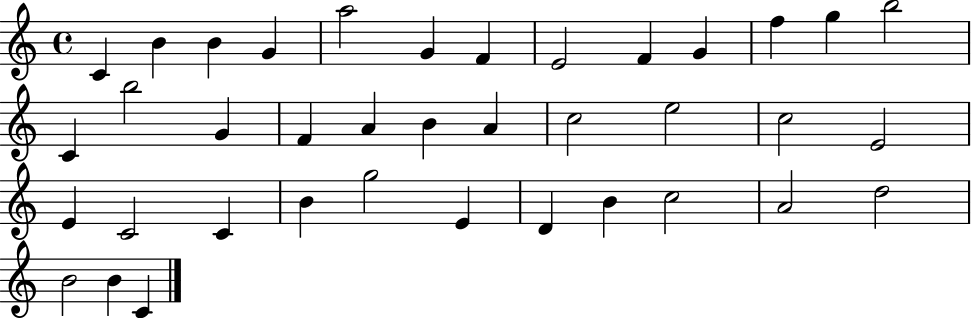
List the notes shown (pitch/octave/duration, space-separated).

C4/q B4/q B4/q G4/q A5/h G4/q F4/q E4/h F4/q G4/q F5/q G5/q B5/h C4/q B5/h G4/q F4/q A4/q B4/q A4/q C5/h E5/h C5/h E4/h E4/q C4/h C4/q B4/q G5/h E4/q D4/q B4/q C5/h A4/h D5/h B4/h B4/q C4/q